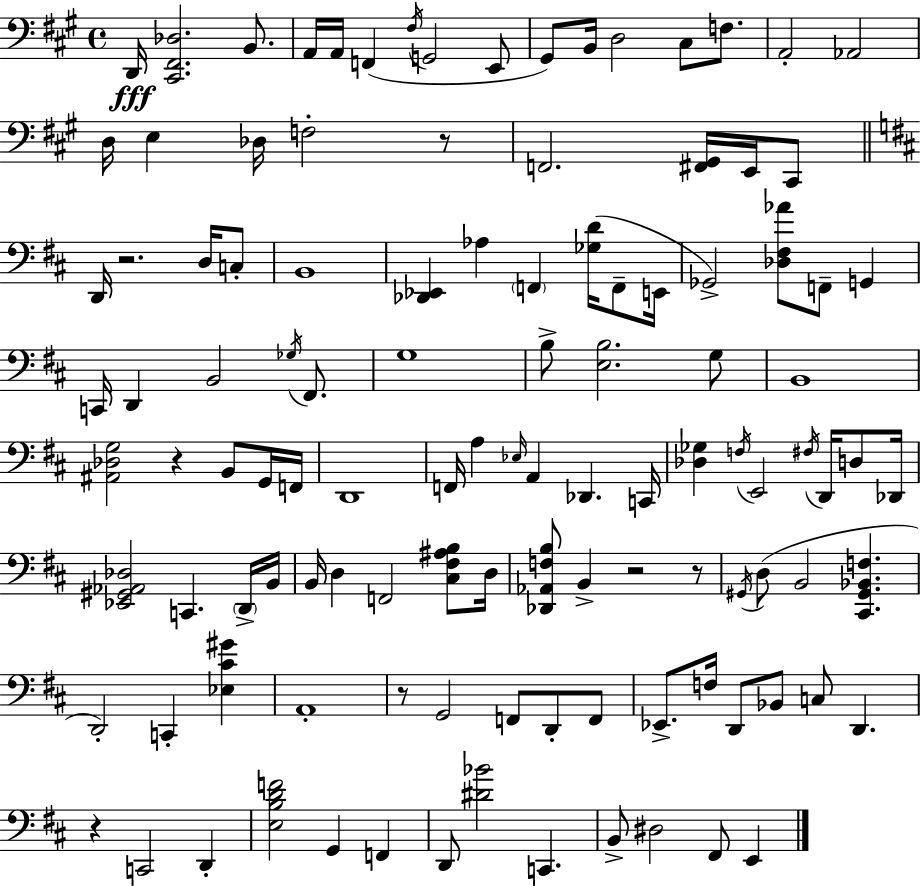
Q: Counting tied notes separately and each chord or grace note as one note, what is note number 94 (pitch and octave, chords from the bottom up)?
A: C3